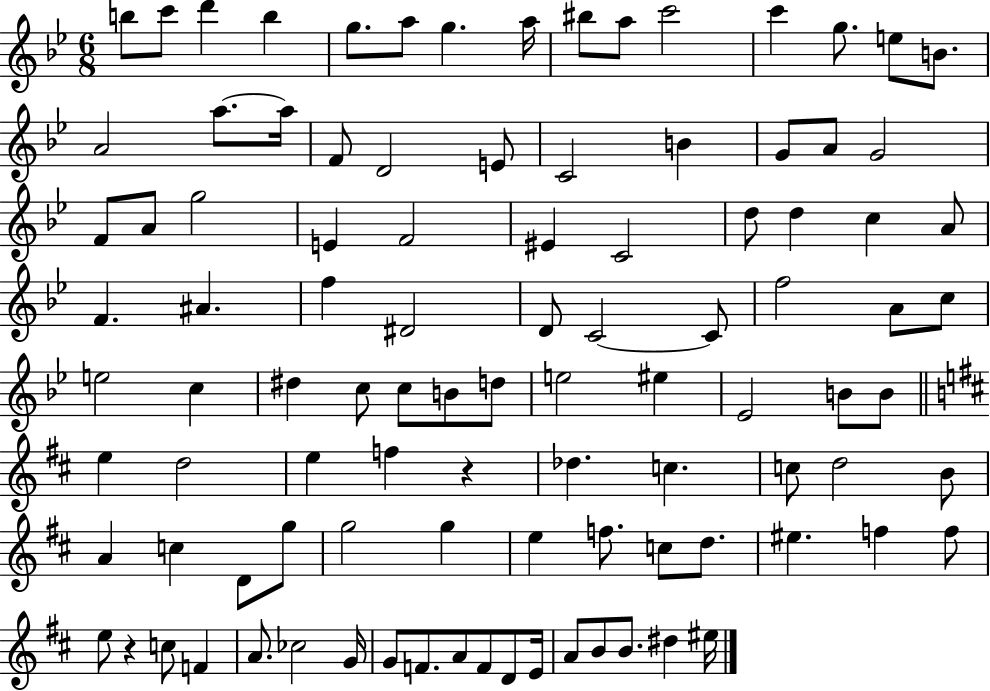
B5/e C6/e D6/q B5/q G5/e. A5/e G5/q. A5/s B#5/e A5/e C6/h C6/q G5/e. E5/e B4/e. A4/h A5/e. A5/s F4/e D4/h E4/e C4/h B4/q G4/e A4/e G4/h F4/e A4/e G5/h E4/q F4/h E#4/q C4/h D5/e D5/q C5/q A4/e F4/q. A#4/q. F5/q D#4/h D4/e C4/h C4/e F5/h A4/e C5/e E5/h C5/q D#5/q C5/e C5/e B4/e D5/e E5/h E#5/q Eb4/h B4/e B4/e E5/q D5/h E5/q F5/q R/q Db5/q. C5/q. C5/e D5/h B4/e A4/q C5/q D4/e G5/e G5/h G5/q E5/q F5/e. C5/e D5/e. E#5/q. F5/q F5/e E5/e R/q C5/e F4/q A4/e. Cb5/h G4/s G4/e F4/e. A4/e F4/e D4/e E4/s A4/e B4/e B4/e. D#5/q E#5/s